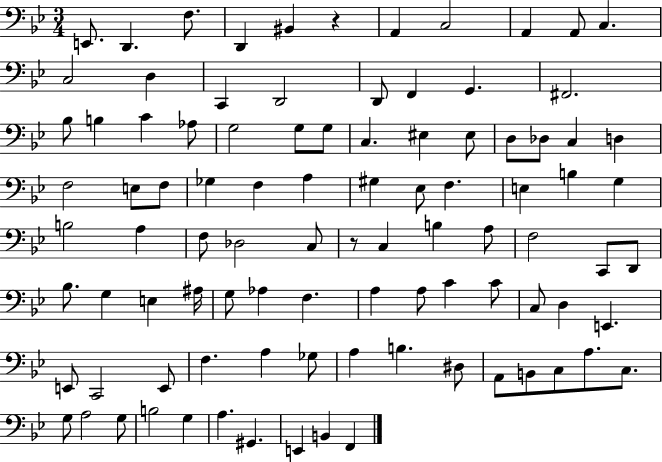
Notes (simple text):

E2/e. D2/q. F3/e. D2/q B#2/q R/q A2/q C3/h A2/q A2/e C3/q. C3/h D3/q C2/q D2/h D2/e F2/q G2/q. F#2/h. Bb3/e B3/q C4/q Ab3/e G3/h G3/e G3/e C3/q. E#3/q E#3/e D3/e Db3/e C3/q D3/q F3/h E3/e F3/e Gb3/q F3/q A3/q G#3/q Eb3/e F3/q. E3/q B3/q G3/q B3/h A3/q F3/e Db3/h C3/e R/e C3/q B3/q A3/e F3/h C2/e D2/e Bb3/e. G3/q E3/q A#3/s G3/e Ab3/q F3/q. A3/q A3/e C4/q C4/e C3/e D3/q E2/q. E2/e C2/h E2/e F3/q. A3/q Gb3/e A3/q B3/q. D#3/e A2/e B2/e C3/e A3/e. C3/e. G3/e A3/h G3/e B3/h G3/q A3/q. G#2/q. E2/q B2/q F2/q